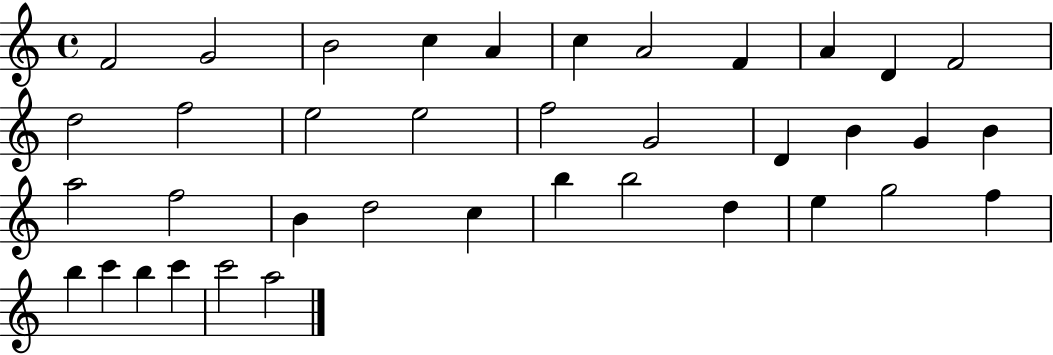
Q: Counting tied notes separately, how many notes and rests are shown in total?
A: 38